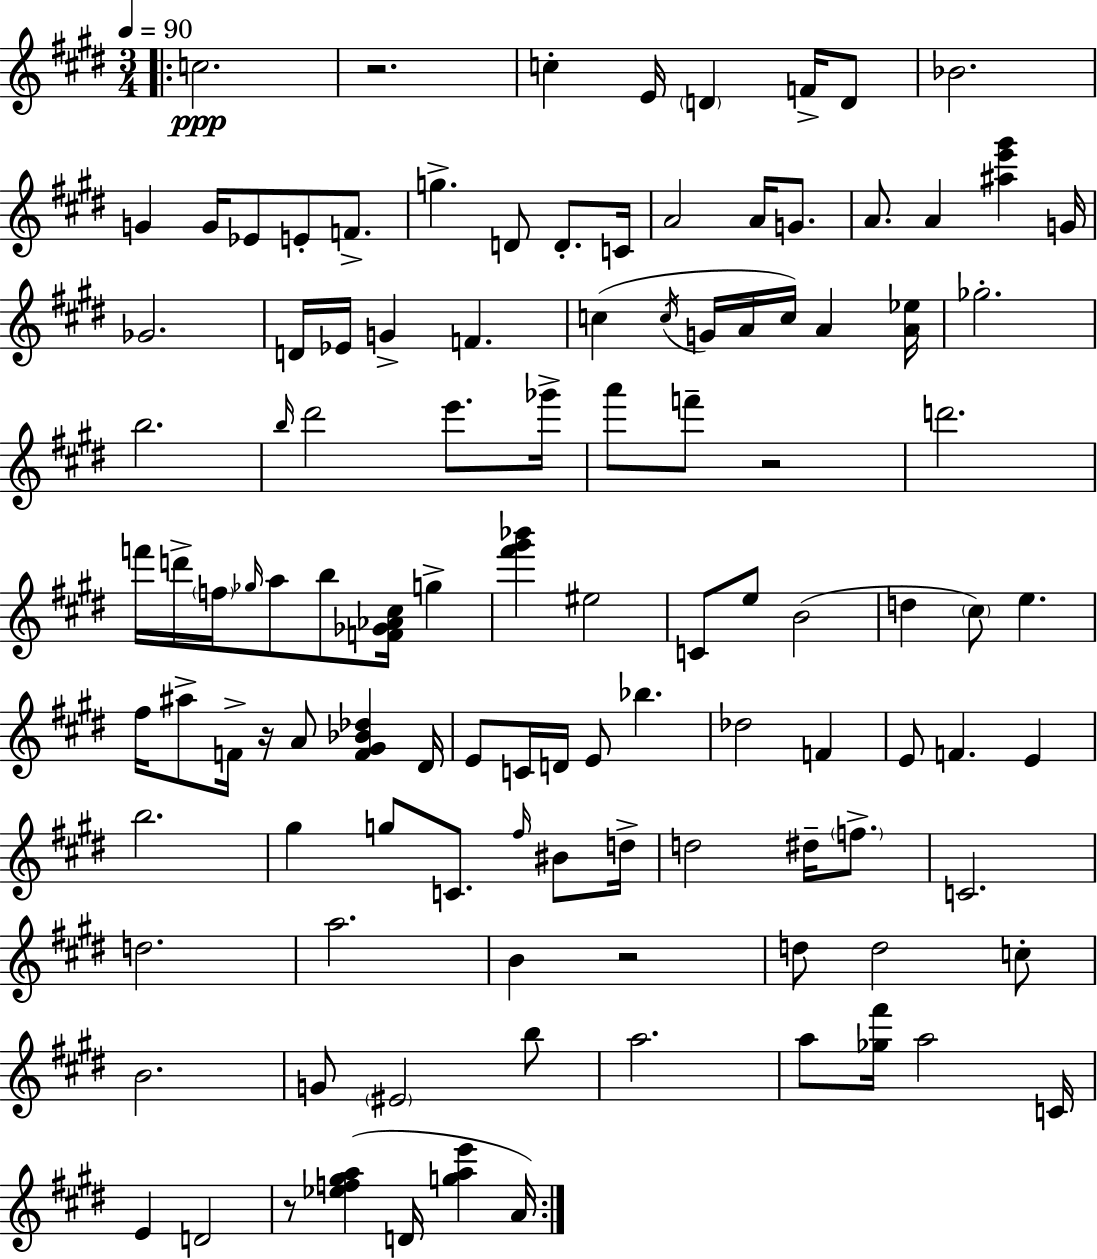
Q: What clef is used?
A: treble